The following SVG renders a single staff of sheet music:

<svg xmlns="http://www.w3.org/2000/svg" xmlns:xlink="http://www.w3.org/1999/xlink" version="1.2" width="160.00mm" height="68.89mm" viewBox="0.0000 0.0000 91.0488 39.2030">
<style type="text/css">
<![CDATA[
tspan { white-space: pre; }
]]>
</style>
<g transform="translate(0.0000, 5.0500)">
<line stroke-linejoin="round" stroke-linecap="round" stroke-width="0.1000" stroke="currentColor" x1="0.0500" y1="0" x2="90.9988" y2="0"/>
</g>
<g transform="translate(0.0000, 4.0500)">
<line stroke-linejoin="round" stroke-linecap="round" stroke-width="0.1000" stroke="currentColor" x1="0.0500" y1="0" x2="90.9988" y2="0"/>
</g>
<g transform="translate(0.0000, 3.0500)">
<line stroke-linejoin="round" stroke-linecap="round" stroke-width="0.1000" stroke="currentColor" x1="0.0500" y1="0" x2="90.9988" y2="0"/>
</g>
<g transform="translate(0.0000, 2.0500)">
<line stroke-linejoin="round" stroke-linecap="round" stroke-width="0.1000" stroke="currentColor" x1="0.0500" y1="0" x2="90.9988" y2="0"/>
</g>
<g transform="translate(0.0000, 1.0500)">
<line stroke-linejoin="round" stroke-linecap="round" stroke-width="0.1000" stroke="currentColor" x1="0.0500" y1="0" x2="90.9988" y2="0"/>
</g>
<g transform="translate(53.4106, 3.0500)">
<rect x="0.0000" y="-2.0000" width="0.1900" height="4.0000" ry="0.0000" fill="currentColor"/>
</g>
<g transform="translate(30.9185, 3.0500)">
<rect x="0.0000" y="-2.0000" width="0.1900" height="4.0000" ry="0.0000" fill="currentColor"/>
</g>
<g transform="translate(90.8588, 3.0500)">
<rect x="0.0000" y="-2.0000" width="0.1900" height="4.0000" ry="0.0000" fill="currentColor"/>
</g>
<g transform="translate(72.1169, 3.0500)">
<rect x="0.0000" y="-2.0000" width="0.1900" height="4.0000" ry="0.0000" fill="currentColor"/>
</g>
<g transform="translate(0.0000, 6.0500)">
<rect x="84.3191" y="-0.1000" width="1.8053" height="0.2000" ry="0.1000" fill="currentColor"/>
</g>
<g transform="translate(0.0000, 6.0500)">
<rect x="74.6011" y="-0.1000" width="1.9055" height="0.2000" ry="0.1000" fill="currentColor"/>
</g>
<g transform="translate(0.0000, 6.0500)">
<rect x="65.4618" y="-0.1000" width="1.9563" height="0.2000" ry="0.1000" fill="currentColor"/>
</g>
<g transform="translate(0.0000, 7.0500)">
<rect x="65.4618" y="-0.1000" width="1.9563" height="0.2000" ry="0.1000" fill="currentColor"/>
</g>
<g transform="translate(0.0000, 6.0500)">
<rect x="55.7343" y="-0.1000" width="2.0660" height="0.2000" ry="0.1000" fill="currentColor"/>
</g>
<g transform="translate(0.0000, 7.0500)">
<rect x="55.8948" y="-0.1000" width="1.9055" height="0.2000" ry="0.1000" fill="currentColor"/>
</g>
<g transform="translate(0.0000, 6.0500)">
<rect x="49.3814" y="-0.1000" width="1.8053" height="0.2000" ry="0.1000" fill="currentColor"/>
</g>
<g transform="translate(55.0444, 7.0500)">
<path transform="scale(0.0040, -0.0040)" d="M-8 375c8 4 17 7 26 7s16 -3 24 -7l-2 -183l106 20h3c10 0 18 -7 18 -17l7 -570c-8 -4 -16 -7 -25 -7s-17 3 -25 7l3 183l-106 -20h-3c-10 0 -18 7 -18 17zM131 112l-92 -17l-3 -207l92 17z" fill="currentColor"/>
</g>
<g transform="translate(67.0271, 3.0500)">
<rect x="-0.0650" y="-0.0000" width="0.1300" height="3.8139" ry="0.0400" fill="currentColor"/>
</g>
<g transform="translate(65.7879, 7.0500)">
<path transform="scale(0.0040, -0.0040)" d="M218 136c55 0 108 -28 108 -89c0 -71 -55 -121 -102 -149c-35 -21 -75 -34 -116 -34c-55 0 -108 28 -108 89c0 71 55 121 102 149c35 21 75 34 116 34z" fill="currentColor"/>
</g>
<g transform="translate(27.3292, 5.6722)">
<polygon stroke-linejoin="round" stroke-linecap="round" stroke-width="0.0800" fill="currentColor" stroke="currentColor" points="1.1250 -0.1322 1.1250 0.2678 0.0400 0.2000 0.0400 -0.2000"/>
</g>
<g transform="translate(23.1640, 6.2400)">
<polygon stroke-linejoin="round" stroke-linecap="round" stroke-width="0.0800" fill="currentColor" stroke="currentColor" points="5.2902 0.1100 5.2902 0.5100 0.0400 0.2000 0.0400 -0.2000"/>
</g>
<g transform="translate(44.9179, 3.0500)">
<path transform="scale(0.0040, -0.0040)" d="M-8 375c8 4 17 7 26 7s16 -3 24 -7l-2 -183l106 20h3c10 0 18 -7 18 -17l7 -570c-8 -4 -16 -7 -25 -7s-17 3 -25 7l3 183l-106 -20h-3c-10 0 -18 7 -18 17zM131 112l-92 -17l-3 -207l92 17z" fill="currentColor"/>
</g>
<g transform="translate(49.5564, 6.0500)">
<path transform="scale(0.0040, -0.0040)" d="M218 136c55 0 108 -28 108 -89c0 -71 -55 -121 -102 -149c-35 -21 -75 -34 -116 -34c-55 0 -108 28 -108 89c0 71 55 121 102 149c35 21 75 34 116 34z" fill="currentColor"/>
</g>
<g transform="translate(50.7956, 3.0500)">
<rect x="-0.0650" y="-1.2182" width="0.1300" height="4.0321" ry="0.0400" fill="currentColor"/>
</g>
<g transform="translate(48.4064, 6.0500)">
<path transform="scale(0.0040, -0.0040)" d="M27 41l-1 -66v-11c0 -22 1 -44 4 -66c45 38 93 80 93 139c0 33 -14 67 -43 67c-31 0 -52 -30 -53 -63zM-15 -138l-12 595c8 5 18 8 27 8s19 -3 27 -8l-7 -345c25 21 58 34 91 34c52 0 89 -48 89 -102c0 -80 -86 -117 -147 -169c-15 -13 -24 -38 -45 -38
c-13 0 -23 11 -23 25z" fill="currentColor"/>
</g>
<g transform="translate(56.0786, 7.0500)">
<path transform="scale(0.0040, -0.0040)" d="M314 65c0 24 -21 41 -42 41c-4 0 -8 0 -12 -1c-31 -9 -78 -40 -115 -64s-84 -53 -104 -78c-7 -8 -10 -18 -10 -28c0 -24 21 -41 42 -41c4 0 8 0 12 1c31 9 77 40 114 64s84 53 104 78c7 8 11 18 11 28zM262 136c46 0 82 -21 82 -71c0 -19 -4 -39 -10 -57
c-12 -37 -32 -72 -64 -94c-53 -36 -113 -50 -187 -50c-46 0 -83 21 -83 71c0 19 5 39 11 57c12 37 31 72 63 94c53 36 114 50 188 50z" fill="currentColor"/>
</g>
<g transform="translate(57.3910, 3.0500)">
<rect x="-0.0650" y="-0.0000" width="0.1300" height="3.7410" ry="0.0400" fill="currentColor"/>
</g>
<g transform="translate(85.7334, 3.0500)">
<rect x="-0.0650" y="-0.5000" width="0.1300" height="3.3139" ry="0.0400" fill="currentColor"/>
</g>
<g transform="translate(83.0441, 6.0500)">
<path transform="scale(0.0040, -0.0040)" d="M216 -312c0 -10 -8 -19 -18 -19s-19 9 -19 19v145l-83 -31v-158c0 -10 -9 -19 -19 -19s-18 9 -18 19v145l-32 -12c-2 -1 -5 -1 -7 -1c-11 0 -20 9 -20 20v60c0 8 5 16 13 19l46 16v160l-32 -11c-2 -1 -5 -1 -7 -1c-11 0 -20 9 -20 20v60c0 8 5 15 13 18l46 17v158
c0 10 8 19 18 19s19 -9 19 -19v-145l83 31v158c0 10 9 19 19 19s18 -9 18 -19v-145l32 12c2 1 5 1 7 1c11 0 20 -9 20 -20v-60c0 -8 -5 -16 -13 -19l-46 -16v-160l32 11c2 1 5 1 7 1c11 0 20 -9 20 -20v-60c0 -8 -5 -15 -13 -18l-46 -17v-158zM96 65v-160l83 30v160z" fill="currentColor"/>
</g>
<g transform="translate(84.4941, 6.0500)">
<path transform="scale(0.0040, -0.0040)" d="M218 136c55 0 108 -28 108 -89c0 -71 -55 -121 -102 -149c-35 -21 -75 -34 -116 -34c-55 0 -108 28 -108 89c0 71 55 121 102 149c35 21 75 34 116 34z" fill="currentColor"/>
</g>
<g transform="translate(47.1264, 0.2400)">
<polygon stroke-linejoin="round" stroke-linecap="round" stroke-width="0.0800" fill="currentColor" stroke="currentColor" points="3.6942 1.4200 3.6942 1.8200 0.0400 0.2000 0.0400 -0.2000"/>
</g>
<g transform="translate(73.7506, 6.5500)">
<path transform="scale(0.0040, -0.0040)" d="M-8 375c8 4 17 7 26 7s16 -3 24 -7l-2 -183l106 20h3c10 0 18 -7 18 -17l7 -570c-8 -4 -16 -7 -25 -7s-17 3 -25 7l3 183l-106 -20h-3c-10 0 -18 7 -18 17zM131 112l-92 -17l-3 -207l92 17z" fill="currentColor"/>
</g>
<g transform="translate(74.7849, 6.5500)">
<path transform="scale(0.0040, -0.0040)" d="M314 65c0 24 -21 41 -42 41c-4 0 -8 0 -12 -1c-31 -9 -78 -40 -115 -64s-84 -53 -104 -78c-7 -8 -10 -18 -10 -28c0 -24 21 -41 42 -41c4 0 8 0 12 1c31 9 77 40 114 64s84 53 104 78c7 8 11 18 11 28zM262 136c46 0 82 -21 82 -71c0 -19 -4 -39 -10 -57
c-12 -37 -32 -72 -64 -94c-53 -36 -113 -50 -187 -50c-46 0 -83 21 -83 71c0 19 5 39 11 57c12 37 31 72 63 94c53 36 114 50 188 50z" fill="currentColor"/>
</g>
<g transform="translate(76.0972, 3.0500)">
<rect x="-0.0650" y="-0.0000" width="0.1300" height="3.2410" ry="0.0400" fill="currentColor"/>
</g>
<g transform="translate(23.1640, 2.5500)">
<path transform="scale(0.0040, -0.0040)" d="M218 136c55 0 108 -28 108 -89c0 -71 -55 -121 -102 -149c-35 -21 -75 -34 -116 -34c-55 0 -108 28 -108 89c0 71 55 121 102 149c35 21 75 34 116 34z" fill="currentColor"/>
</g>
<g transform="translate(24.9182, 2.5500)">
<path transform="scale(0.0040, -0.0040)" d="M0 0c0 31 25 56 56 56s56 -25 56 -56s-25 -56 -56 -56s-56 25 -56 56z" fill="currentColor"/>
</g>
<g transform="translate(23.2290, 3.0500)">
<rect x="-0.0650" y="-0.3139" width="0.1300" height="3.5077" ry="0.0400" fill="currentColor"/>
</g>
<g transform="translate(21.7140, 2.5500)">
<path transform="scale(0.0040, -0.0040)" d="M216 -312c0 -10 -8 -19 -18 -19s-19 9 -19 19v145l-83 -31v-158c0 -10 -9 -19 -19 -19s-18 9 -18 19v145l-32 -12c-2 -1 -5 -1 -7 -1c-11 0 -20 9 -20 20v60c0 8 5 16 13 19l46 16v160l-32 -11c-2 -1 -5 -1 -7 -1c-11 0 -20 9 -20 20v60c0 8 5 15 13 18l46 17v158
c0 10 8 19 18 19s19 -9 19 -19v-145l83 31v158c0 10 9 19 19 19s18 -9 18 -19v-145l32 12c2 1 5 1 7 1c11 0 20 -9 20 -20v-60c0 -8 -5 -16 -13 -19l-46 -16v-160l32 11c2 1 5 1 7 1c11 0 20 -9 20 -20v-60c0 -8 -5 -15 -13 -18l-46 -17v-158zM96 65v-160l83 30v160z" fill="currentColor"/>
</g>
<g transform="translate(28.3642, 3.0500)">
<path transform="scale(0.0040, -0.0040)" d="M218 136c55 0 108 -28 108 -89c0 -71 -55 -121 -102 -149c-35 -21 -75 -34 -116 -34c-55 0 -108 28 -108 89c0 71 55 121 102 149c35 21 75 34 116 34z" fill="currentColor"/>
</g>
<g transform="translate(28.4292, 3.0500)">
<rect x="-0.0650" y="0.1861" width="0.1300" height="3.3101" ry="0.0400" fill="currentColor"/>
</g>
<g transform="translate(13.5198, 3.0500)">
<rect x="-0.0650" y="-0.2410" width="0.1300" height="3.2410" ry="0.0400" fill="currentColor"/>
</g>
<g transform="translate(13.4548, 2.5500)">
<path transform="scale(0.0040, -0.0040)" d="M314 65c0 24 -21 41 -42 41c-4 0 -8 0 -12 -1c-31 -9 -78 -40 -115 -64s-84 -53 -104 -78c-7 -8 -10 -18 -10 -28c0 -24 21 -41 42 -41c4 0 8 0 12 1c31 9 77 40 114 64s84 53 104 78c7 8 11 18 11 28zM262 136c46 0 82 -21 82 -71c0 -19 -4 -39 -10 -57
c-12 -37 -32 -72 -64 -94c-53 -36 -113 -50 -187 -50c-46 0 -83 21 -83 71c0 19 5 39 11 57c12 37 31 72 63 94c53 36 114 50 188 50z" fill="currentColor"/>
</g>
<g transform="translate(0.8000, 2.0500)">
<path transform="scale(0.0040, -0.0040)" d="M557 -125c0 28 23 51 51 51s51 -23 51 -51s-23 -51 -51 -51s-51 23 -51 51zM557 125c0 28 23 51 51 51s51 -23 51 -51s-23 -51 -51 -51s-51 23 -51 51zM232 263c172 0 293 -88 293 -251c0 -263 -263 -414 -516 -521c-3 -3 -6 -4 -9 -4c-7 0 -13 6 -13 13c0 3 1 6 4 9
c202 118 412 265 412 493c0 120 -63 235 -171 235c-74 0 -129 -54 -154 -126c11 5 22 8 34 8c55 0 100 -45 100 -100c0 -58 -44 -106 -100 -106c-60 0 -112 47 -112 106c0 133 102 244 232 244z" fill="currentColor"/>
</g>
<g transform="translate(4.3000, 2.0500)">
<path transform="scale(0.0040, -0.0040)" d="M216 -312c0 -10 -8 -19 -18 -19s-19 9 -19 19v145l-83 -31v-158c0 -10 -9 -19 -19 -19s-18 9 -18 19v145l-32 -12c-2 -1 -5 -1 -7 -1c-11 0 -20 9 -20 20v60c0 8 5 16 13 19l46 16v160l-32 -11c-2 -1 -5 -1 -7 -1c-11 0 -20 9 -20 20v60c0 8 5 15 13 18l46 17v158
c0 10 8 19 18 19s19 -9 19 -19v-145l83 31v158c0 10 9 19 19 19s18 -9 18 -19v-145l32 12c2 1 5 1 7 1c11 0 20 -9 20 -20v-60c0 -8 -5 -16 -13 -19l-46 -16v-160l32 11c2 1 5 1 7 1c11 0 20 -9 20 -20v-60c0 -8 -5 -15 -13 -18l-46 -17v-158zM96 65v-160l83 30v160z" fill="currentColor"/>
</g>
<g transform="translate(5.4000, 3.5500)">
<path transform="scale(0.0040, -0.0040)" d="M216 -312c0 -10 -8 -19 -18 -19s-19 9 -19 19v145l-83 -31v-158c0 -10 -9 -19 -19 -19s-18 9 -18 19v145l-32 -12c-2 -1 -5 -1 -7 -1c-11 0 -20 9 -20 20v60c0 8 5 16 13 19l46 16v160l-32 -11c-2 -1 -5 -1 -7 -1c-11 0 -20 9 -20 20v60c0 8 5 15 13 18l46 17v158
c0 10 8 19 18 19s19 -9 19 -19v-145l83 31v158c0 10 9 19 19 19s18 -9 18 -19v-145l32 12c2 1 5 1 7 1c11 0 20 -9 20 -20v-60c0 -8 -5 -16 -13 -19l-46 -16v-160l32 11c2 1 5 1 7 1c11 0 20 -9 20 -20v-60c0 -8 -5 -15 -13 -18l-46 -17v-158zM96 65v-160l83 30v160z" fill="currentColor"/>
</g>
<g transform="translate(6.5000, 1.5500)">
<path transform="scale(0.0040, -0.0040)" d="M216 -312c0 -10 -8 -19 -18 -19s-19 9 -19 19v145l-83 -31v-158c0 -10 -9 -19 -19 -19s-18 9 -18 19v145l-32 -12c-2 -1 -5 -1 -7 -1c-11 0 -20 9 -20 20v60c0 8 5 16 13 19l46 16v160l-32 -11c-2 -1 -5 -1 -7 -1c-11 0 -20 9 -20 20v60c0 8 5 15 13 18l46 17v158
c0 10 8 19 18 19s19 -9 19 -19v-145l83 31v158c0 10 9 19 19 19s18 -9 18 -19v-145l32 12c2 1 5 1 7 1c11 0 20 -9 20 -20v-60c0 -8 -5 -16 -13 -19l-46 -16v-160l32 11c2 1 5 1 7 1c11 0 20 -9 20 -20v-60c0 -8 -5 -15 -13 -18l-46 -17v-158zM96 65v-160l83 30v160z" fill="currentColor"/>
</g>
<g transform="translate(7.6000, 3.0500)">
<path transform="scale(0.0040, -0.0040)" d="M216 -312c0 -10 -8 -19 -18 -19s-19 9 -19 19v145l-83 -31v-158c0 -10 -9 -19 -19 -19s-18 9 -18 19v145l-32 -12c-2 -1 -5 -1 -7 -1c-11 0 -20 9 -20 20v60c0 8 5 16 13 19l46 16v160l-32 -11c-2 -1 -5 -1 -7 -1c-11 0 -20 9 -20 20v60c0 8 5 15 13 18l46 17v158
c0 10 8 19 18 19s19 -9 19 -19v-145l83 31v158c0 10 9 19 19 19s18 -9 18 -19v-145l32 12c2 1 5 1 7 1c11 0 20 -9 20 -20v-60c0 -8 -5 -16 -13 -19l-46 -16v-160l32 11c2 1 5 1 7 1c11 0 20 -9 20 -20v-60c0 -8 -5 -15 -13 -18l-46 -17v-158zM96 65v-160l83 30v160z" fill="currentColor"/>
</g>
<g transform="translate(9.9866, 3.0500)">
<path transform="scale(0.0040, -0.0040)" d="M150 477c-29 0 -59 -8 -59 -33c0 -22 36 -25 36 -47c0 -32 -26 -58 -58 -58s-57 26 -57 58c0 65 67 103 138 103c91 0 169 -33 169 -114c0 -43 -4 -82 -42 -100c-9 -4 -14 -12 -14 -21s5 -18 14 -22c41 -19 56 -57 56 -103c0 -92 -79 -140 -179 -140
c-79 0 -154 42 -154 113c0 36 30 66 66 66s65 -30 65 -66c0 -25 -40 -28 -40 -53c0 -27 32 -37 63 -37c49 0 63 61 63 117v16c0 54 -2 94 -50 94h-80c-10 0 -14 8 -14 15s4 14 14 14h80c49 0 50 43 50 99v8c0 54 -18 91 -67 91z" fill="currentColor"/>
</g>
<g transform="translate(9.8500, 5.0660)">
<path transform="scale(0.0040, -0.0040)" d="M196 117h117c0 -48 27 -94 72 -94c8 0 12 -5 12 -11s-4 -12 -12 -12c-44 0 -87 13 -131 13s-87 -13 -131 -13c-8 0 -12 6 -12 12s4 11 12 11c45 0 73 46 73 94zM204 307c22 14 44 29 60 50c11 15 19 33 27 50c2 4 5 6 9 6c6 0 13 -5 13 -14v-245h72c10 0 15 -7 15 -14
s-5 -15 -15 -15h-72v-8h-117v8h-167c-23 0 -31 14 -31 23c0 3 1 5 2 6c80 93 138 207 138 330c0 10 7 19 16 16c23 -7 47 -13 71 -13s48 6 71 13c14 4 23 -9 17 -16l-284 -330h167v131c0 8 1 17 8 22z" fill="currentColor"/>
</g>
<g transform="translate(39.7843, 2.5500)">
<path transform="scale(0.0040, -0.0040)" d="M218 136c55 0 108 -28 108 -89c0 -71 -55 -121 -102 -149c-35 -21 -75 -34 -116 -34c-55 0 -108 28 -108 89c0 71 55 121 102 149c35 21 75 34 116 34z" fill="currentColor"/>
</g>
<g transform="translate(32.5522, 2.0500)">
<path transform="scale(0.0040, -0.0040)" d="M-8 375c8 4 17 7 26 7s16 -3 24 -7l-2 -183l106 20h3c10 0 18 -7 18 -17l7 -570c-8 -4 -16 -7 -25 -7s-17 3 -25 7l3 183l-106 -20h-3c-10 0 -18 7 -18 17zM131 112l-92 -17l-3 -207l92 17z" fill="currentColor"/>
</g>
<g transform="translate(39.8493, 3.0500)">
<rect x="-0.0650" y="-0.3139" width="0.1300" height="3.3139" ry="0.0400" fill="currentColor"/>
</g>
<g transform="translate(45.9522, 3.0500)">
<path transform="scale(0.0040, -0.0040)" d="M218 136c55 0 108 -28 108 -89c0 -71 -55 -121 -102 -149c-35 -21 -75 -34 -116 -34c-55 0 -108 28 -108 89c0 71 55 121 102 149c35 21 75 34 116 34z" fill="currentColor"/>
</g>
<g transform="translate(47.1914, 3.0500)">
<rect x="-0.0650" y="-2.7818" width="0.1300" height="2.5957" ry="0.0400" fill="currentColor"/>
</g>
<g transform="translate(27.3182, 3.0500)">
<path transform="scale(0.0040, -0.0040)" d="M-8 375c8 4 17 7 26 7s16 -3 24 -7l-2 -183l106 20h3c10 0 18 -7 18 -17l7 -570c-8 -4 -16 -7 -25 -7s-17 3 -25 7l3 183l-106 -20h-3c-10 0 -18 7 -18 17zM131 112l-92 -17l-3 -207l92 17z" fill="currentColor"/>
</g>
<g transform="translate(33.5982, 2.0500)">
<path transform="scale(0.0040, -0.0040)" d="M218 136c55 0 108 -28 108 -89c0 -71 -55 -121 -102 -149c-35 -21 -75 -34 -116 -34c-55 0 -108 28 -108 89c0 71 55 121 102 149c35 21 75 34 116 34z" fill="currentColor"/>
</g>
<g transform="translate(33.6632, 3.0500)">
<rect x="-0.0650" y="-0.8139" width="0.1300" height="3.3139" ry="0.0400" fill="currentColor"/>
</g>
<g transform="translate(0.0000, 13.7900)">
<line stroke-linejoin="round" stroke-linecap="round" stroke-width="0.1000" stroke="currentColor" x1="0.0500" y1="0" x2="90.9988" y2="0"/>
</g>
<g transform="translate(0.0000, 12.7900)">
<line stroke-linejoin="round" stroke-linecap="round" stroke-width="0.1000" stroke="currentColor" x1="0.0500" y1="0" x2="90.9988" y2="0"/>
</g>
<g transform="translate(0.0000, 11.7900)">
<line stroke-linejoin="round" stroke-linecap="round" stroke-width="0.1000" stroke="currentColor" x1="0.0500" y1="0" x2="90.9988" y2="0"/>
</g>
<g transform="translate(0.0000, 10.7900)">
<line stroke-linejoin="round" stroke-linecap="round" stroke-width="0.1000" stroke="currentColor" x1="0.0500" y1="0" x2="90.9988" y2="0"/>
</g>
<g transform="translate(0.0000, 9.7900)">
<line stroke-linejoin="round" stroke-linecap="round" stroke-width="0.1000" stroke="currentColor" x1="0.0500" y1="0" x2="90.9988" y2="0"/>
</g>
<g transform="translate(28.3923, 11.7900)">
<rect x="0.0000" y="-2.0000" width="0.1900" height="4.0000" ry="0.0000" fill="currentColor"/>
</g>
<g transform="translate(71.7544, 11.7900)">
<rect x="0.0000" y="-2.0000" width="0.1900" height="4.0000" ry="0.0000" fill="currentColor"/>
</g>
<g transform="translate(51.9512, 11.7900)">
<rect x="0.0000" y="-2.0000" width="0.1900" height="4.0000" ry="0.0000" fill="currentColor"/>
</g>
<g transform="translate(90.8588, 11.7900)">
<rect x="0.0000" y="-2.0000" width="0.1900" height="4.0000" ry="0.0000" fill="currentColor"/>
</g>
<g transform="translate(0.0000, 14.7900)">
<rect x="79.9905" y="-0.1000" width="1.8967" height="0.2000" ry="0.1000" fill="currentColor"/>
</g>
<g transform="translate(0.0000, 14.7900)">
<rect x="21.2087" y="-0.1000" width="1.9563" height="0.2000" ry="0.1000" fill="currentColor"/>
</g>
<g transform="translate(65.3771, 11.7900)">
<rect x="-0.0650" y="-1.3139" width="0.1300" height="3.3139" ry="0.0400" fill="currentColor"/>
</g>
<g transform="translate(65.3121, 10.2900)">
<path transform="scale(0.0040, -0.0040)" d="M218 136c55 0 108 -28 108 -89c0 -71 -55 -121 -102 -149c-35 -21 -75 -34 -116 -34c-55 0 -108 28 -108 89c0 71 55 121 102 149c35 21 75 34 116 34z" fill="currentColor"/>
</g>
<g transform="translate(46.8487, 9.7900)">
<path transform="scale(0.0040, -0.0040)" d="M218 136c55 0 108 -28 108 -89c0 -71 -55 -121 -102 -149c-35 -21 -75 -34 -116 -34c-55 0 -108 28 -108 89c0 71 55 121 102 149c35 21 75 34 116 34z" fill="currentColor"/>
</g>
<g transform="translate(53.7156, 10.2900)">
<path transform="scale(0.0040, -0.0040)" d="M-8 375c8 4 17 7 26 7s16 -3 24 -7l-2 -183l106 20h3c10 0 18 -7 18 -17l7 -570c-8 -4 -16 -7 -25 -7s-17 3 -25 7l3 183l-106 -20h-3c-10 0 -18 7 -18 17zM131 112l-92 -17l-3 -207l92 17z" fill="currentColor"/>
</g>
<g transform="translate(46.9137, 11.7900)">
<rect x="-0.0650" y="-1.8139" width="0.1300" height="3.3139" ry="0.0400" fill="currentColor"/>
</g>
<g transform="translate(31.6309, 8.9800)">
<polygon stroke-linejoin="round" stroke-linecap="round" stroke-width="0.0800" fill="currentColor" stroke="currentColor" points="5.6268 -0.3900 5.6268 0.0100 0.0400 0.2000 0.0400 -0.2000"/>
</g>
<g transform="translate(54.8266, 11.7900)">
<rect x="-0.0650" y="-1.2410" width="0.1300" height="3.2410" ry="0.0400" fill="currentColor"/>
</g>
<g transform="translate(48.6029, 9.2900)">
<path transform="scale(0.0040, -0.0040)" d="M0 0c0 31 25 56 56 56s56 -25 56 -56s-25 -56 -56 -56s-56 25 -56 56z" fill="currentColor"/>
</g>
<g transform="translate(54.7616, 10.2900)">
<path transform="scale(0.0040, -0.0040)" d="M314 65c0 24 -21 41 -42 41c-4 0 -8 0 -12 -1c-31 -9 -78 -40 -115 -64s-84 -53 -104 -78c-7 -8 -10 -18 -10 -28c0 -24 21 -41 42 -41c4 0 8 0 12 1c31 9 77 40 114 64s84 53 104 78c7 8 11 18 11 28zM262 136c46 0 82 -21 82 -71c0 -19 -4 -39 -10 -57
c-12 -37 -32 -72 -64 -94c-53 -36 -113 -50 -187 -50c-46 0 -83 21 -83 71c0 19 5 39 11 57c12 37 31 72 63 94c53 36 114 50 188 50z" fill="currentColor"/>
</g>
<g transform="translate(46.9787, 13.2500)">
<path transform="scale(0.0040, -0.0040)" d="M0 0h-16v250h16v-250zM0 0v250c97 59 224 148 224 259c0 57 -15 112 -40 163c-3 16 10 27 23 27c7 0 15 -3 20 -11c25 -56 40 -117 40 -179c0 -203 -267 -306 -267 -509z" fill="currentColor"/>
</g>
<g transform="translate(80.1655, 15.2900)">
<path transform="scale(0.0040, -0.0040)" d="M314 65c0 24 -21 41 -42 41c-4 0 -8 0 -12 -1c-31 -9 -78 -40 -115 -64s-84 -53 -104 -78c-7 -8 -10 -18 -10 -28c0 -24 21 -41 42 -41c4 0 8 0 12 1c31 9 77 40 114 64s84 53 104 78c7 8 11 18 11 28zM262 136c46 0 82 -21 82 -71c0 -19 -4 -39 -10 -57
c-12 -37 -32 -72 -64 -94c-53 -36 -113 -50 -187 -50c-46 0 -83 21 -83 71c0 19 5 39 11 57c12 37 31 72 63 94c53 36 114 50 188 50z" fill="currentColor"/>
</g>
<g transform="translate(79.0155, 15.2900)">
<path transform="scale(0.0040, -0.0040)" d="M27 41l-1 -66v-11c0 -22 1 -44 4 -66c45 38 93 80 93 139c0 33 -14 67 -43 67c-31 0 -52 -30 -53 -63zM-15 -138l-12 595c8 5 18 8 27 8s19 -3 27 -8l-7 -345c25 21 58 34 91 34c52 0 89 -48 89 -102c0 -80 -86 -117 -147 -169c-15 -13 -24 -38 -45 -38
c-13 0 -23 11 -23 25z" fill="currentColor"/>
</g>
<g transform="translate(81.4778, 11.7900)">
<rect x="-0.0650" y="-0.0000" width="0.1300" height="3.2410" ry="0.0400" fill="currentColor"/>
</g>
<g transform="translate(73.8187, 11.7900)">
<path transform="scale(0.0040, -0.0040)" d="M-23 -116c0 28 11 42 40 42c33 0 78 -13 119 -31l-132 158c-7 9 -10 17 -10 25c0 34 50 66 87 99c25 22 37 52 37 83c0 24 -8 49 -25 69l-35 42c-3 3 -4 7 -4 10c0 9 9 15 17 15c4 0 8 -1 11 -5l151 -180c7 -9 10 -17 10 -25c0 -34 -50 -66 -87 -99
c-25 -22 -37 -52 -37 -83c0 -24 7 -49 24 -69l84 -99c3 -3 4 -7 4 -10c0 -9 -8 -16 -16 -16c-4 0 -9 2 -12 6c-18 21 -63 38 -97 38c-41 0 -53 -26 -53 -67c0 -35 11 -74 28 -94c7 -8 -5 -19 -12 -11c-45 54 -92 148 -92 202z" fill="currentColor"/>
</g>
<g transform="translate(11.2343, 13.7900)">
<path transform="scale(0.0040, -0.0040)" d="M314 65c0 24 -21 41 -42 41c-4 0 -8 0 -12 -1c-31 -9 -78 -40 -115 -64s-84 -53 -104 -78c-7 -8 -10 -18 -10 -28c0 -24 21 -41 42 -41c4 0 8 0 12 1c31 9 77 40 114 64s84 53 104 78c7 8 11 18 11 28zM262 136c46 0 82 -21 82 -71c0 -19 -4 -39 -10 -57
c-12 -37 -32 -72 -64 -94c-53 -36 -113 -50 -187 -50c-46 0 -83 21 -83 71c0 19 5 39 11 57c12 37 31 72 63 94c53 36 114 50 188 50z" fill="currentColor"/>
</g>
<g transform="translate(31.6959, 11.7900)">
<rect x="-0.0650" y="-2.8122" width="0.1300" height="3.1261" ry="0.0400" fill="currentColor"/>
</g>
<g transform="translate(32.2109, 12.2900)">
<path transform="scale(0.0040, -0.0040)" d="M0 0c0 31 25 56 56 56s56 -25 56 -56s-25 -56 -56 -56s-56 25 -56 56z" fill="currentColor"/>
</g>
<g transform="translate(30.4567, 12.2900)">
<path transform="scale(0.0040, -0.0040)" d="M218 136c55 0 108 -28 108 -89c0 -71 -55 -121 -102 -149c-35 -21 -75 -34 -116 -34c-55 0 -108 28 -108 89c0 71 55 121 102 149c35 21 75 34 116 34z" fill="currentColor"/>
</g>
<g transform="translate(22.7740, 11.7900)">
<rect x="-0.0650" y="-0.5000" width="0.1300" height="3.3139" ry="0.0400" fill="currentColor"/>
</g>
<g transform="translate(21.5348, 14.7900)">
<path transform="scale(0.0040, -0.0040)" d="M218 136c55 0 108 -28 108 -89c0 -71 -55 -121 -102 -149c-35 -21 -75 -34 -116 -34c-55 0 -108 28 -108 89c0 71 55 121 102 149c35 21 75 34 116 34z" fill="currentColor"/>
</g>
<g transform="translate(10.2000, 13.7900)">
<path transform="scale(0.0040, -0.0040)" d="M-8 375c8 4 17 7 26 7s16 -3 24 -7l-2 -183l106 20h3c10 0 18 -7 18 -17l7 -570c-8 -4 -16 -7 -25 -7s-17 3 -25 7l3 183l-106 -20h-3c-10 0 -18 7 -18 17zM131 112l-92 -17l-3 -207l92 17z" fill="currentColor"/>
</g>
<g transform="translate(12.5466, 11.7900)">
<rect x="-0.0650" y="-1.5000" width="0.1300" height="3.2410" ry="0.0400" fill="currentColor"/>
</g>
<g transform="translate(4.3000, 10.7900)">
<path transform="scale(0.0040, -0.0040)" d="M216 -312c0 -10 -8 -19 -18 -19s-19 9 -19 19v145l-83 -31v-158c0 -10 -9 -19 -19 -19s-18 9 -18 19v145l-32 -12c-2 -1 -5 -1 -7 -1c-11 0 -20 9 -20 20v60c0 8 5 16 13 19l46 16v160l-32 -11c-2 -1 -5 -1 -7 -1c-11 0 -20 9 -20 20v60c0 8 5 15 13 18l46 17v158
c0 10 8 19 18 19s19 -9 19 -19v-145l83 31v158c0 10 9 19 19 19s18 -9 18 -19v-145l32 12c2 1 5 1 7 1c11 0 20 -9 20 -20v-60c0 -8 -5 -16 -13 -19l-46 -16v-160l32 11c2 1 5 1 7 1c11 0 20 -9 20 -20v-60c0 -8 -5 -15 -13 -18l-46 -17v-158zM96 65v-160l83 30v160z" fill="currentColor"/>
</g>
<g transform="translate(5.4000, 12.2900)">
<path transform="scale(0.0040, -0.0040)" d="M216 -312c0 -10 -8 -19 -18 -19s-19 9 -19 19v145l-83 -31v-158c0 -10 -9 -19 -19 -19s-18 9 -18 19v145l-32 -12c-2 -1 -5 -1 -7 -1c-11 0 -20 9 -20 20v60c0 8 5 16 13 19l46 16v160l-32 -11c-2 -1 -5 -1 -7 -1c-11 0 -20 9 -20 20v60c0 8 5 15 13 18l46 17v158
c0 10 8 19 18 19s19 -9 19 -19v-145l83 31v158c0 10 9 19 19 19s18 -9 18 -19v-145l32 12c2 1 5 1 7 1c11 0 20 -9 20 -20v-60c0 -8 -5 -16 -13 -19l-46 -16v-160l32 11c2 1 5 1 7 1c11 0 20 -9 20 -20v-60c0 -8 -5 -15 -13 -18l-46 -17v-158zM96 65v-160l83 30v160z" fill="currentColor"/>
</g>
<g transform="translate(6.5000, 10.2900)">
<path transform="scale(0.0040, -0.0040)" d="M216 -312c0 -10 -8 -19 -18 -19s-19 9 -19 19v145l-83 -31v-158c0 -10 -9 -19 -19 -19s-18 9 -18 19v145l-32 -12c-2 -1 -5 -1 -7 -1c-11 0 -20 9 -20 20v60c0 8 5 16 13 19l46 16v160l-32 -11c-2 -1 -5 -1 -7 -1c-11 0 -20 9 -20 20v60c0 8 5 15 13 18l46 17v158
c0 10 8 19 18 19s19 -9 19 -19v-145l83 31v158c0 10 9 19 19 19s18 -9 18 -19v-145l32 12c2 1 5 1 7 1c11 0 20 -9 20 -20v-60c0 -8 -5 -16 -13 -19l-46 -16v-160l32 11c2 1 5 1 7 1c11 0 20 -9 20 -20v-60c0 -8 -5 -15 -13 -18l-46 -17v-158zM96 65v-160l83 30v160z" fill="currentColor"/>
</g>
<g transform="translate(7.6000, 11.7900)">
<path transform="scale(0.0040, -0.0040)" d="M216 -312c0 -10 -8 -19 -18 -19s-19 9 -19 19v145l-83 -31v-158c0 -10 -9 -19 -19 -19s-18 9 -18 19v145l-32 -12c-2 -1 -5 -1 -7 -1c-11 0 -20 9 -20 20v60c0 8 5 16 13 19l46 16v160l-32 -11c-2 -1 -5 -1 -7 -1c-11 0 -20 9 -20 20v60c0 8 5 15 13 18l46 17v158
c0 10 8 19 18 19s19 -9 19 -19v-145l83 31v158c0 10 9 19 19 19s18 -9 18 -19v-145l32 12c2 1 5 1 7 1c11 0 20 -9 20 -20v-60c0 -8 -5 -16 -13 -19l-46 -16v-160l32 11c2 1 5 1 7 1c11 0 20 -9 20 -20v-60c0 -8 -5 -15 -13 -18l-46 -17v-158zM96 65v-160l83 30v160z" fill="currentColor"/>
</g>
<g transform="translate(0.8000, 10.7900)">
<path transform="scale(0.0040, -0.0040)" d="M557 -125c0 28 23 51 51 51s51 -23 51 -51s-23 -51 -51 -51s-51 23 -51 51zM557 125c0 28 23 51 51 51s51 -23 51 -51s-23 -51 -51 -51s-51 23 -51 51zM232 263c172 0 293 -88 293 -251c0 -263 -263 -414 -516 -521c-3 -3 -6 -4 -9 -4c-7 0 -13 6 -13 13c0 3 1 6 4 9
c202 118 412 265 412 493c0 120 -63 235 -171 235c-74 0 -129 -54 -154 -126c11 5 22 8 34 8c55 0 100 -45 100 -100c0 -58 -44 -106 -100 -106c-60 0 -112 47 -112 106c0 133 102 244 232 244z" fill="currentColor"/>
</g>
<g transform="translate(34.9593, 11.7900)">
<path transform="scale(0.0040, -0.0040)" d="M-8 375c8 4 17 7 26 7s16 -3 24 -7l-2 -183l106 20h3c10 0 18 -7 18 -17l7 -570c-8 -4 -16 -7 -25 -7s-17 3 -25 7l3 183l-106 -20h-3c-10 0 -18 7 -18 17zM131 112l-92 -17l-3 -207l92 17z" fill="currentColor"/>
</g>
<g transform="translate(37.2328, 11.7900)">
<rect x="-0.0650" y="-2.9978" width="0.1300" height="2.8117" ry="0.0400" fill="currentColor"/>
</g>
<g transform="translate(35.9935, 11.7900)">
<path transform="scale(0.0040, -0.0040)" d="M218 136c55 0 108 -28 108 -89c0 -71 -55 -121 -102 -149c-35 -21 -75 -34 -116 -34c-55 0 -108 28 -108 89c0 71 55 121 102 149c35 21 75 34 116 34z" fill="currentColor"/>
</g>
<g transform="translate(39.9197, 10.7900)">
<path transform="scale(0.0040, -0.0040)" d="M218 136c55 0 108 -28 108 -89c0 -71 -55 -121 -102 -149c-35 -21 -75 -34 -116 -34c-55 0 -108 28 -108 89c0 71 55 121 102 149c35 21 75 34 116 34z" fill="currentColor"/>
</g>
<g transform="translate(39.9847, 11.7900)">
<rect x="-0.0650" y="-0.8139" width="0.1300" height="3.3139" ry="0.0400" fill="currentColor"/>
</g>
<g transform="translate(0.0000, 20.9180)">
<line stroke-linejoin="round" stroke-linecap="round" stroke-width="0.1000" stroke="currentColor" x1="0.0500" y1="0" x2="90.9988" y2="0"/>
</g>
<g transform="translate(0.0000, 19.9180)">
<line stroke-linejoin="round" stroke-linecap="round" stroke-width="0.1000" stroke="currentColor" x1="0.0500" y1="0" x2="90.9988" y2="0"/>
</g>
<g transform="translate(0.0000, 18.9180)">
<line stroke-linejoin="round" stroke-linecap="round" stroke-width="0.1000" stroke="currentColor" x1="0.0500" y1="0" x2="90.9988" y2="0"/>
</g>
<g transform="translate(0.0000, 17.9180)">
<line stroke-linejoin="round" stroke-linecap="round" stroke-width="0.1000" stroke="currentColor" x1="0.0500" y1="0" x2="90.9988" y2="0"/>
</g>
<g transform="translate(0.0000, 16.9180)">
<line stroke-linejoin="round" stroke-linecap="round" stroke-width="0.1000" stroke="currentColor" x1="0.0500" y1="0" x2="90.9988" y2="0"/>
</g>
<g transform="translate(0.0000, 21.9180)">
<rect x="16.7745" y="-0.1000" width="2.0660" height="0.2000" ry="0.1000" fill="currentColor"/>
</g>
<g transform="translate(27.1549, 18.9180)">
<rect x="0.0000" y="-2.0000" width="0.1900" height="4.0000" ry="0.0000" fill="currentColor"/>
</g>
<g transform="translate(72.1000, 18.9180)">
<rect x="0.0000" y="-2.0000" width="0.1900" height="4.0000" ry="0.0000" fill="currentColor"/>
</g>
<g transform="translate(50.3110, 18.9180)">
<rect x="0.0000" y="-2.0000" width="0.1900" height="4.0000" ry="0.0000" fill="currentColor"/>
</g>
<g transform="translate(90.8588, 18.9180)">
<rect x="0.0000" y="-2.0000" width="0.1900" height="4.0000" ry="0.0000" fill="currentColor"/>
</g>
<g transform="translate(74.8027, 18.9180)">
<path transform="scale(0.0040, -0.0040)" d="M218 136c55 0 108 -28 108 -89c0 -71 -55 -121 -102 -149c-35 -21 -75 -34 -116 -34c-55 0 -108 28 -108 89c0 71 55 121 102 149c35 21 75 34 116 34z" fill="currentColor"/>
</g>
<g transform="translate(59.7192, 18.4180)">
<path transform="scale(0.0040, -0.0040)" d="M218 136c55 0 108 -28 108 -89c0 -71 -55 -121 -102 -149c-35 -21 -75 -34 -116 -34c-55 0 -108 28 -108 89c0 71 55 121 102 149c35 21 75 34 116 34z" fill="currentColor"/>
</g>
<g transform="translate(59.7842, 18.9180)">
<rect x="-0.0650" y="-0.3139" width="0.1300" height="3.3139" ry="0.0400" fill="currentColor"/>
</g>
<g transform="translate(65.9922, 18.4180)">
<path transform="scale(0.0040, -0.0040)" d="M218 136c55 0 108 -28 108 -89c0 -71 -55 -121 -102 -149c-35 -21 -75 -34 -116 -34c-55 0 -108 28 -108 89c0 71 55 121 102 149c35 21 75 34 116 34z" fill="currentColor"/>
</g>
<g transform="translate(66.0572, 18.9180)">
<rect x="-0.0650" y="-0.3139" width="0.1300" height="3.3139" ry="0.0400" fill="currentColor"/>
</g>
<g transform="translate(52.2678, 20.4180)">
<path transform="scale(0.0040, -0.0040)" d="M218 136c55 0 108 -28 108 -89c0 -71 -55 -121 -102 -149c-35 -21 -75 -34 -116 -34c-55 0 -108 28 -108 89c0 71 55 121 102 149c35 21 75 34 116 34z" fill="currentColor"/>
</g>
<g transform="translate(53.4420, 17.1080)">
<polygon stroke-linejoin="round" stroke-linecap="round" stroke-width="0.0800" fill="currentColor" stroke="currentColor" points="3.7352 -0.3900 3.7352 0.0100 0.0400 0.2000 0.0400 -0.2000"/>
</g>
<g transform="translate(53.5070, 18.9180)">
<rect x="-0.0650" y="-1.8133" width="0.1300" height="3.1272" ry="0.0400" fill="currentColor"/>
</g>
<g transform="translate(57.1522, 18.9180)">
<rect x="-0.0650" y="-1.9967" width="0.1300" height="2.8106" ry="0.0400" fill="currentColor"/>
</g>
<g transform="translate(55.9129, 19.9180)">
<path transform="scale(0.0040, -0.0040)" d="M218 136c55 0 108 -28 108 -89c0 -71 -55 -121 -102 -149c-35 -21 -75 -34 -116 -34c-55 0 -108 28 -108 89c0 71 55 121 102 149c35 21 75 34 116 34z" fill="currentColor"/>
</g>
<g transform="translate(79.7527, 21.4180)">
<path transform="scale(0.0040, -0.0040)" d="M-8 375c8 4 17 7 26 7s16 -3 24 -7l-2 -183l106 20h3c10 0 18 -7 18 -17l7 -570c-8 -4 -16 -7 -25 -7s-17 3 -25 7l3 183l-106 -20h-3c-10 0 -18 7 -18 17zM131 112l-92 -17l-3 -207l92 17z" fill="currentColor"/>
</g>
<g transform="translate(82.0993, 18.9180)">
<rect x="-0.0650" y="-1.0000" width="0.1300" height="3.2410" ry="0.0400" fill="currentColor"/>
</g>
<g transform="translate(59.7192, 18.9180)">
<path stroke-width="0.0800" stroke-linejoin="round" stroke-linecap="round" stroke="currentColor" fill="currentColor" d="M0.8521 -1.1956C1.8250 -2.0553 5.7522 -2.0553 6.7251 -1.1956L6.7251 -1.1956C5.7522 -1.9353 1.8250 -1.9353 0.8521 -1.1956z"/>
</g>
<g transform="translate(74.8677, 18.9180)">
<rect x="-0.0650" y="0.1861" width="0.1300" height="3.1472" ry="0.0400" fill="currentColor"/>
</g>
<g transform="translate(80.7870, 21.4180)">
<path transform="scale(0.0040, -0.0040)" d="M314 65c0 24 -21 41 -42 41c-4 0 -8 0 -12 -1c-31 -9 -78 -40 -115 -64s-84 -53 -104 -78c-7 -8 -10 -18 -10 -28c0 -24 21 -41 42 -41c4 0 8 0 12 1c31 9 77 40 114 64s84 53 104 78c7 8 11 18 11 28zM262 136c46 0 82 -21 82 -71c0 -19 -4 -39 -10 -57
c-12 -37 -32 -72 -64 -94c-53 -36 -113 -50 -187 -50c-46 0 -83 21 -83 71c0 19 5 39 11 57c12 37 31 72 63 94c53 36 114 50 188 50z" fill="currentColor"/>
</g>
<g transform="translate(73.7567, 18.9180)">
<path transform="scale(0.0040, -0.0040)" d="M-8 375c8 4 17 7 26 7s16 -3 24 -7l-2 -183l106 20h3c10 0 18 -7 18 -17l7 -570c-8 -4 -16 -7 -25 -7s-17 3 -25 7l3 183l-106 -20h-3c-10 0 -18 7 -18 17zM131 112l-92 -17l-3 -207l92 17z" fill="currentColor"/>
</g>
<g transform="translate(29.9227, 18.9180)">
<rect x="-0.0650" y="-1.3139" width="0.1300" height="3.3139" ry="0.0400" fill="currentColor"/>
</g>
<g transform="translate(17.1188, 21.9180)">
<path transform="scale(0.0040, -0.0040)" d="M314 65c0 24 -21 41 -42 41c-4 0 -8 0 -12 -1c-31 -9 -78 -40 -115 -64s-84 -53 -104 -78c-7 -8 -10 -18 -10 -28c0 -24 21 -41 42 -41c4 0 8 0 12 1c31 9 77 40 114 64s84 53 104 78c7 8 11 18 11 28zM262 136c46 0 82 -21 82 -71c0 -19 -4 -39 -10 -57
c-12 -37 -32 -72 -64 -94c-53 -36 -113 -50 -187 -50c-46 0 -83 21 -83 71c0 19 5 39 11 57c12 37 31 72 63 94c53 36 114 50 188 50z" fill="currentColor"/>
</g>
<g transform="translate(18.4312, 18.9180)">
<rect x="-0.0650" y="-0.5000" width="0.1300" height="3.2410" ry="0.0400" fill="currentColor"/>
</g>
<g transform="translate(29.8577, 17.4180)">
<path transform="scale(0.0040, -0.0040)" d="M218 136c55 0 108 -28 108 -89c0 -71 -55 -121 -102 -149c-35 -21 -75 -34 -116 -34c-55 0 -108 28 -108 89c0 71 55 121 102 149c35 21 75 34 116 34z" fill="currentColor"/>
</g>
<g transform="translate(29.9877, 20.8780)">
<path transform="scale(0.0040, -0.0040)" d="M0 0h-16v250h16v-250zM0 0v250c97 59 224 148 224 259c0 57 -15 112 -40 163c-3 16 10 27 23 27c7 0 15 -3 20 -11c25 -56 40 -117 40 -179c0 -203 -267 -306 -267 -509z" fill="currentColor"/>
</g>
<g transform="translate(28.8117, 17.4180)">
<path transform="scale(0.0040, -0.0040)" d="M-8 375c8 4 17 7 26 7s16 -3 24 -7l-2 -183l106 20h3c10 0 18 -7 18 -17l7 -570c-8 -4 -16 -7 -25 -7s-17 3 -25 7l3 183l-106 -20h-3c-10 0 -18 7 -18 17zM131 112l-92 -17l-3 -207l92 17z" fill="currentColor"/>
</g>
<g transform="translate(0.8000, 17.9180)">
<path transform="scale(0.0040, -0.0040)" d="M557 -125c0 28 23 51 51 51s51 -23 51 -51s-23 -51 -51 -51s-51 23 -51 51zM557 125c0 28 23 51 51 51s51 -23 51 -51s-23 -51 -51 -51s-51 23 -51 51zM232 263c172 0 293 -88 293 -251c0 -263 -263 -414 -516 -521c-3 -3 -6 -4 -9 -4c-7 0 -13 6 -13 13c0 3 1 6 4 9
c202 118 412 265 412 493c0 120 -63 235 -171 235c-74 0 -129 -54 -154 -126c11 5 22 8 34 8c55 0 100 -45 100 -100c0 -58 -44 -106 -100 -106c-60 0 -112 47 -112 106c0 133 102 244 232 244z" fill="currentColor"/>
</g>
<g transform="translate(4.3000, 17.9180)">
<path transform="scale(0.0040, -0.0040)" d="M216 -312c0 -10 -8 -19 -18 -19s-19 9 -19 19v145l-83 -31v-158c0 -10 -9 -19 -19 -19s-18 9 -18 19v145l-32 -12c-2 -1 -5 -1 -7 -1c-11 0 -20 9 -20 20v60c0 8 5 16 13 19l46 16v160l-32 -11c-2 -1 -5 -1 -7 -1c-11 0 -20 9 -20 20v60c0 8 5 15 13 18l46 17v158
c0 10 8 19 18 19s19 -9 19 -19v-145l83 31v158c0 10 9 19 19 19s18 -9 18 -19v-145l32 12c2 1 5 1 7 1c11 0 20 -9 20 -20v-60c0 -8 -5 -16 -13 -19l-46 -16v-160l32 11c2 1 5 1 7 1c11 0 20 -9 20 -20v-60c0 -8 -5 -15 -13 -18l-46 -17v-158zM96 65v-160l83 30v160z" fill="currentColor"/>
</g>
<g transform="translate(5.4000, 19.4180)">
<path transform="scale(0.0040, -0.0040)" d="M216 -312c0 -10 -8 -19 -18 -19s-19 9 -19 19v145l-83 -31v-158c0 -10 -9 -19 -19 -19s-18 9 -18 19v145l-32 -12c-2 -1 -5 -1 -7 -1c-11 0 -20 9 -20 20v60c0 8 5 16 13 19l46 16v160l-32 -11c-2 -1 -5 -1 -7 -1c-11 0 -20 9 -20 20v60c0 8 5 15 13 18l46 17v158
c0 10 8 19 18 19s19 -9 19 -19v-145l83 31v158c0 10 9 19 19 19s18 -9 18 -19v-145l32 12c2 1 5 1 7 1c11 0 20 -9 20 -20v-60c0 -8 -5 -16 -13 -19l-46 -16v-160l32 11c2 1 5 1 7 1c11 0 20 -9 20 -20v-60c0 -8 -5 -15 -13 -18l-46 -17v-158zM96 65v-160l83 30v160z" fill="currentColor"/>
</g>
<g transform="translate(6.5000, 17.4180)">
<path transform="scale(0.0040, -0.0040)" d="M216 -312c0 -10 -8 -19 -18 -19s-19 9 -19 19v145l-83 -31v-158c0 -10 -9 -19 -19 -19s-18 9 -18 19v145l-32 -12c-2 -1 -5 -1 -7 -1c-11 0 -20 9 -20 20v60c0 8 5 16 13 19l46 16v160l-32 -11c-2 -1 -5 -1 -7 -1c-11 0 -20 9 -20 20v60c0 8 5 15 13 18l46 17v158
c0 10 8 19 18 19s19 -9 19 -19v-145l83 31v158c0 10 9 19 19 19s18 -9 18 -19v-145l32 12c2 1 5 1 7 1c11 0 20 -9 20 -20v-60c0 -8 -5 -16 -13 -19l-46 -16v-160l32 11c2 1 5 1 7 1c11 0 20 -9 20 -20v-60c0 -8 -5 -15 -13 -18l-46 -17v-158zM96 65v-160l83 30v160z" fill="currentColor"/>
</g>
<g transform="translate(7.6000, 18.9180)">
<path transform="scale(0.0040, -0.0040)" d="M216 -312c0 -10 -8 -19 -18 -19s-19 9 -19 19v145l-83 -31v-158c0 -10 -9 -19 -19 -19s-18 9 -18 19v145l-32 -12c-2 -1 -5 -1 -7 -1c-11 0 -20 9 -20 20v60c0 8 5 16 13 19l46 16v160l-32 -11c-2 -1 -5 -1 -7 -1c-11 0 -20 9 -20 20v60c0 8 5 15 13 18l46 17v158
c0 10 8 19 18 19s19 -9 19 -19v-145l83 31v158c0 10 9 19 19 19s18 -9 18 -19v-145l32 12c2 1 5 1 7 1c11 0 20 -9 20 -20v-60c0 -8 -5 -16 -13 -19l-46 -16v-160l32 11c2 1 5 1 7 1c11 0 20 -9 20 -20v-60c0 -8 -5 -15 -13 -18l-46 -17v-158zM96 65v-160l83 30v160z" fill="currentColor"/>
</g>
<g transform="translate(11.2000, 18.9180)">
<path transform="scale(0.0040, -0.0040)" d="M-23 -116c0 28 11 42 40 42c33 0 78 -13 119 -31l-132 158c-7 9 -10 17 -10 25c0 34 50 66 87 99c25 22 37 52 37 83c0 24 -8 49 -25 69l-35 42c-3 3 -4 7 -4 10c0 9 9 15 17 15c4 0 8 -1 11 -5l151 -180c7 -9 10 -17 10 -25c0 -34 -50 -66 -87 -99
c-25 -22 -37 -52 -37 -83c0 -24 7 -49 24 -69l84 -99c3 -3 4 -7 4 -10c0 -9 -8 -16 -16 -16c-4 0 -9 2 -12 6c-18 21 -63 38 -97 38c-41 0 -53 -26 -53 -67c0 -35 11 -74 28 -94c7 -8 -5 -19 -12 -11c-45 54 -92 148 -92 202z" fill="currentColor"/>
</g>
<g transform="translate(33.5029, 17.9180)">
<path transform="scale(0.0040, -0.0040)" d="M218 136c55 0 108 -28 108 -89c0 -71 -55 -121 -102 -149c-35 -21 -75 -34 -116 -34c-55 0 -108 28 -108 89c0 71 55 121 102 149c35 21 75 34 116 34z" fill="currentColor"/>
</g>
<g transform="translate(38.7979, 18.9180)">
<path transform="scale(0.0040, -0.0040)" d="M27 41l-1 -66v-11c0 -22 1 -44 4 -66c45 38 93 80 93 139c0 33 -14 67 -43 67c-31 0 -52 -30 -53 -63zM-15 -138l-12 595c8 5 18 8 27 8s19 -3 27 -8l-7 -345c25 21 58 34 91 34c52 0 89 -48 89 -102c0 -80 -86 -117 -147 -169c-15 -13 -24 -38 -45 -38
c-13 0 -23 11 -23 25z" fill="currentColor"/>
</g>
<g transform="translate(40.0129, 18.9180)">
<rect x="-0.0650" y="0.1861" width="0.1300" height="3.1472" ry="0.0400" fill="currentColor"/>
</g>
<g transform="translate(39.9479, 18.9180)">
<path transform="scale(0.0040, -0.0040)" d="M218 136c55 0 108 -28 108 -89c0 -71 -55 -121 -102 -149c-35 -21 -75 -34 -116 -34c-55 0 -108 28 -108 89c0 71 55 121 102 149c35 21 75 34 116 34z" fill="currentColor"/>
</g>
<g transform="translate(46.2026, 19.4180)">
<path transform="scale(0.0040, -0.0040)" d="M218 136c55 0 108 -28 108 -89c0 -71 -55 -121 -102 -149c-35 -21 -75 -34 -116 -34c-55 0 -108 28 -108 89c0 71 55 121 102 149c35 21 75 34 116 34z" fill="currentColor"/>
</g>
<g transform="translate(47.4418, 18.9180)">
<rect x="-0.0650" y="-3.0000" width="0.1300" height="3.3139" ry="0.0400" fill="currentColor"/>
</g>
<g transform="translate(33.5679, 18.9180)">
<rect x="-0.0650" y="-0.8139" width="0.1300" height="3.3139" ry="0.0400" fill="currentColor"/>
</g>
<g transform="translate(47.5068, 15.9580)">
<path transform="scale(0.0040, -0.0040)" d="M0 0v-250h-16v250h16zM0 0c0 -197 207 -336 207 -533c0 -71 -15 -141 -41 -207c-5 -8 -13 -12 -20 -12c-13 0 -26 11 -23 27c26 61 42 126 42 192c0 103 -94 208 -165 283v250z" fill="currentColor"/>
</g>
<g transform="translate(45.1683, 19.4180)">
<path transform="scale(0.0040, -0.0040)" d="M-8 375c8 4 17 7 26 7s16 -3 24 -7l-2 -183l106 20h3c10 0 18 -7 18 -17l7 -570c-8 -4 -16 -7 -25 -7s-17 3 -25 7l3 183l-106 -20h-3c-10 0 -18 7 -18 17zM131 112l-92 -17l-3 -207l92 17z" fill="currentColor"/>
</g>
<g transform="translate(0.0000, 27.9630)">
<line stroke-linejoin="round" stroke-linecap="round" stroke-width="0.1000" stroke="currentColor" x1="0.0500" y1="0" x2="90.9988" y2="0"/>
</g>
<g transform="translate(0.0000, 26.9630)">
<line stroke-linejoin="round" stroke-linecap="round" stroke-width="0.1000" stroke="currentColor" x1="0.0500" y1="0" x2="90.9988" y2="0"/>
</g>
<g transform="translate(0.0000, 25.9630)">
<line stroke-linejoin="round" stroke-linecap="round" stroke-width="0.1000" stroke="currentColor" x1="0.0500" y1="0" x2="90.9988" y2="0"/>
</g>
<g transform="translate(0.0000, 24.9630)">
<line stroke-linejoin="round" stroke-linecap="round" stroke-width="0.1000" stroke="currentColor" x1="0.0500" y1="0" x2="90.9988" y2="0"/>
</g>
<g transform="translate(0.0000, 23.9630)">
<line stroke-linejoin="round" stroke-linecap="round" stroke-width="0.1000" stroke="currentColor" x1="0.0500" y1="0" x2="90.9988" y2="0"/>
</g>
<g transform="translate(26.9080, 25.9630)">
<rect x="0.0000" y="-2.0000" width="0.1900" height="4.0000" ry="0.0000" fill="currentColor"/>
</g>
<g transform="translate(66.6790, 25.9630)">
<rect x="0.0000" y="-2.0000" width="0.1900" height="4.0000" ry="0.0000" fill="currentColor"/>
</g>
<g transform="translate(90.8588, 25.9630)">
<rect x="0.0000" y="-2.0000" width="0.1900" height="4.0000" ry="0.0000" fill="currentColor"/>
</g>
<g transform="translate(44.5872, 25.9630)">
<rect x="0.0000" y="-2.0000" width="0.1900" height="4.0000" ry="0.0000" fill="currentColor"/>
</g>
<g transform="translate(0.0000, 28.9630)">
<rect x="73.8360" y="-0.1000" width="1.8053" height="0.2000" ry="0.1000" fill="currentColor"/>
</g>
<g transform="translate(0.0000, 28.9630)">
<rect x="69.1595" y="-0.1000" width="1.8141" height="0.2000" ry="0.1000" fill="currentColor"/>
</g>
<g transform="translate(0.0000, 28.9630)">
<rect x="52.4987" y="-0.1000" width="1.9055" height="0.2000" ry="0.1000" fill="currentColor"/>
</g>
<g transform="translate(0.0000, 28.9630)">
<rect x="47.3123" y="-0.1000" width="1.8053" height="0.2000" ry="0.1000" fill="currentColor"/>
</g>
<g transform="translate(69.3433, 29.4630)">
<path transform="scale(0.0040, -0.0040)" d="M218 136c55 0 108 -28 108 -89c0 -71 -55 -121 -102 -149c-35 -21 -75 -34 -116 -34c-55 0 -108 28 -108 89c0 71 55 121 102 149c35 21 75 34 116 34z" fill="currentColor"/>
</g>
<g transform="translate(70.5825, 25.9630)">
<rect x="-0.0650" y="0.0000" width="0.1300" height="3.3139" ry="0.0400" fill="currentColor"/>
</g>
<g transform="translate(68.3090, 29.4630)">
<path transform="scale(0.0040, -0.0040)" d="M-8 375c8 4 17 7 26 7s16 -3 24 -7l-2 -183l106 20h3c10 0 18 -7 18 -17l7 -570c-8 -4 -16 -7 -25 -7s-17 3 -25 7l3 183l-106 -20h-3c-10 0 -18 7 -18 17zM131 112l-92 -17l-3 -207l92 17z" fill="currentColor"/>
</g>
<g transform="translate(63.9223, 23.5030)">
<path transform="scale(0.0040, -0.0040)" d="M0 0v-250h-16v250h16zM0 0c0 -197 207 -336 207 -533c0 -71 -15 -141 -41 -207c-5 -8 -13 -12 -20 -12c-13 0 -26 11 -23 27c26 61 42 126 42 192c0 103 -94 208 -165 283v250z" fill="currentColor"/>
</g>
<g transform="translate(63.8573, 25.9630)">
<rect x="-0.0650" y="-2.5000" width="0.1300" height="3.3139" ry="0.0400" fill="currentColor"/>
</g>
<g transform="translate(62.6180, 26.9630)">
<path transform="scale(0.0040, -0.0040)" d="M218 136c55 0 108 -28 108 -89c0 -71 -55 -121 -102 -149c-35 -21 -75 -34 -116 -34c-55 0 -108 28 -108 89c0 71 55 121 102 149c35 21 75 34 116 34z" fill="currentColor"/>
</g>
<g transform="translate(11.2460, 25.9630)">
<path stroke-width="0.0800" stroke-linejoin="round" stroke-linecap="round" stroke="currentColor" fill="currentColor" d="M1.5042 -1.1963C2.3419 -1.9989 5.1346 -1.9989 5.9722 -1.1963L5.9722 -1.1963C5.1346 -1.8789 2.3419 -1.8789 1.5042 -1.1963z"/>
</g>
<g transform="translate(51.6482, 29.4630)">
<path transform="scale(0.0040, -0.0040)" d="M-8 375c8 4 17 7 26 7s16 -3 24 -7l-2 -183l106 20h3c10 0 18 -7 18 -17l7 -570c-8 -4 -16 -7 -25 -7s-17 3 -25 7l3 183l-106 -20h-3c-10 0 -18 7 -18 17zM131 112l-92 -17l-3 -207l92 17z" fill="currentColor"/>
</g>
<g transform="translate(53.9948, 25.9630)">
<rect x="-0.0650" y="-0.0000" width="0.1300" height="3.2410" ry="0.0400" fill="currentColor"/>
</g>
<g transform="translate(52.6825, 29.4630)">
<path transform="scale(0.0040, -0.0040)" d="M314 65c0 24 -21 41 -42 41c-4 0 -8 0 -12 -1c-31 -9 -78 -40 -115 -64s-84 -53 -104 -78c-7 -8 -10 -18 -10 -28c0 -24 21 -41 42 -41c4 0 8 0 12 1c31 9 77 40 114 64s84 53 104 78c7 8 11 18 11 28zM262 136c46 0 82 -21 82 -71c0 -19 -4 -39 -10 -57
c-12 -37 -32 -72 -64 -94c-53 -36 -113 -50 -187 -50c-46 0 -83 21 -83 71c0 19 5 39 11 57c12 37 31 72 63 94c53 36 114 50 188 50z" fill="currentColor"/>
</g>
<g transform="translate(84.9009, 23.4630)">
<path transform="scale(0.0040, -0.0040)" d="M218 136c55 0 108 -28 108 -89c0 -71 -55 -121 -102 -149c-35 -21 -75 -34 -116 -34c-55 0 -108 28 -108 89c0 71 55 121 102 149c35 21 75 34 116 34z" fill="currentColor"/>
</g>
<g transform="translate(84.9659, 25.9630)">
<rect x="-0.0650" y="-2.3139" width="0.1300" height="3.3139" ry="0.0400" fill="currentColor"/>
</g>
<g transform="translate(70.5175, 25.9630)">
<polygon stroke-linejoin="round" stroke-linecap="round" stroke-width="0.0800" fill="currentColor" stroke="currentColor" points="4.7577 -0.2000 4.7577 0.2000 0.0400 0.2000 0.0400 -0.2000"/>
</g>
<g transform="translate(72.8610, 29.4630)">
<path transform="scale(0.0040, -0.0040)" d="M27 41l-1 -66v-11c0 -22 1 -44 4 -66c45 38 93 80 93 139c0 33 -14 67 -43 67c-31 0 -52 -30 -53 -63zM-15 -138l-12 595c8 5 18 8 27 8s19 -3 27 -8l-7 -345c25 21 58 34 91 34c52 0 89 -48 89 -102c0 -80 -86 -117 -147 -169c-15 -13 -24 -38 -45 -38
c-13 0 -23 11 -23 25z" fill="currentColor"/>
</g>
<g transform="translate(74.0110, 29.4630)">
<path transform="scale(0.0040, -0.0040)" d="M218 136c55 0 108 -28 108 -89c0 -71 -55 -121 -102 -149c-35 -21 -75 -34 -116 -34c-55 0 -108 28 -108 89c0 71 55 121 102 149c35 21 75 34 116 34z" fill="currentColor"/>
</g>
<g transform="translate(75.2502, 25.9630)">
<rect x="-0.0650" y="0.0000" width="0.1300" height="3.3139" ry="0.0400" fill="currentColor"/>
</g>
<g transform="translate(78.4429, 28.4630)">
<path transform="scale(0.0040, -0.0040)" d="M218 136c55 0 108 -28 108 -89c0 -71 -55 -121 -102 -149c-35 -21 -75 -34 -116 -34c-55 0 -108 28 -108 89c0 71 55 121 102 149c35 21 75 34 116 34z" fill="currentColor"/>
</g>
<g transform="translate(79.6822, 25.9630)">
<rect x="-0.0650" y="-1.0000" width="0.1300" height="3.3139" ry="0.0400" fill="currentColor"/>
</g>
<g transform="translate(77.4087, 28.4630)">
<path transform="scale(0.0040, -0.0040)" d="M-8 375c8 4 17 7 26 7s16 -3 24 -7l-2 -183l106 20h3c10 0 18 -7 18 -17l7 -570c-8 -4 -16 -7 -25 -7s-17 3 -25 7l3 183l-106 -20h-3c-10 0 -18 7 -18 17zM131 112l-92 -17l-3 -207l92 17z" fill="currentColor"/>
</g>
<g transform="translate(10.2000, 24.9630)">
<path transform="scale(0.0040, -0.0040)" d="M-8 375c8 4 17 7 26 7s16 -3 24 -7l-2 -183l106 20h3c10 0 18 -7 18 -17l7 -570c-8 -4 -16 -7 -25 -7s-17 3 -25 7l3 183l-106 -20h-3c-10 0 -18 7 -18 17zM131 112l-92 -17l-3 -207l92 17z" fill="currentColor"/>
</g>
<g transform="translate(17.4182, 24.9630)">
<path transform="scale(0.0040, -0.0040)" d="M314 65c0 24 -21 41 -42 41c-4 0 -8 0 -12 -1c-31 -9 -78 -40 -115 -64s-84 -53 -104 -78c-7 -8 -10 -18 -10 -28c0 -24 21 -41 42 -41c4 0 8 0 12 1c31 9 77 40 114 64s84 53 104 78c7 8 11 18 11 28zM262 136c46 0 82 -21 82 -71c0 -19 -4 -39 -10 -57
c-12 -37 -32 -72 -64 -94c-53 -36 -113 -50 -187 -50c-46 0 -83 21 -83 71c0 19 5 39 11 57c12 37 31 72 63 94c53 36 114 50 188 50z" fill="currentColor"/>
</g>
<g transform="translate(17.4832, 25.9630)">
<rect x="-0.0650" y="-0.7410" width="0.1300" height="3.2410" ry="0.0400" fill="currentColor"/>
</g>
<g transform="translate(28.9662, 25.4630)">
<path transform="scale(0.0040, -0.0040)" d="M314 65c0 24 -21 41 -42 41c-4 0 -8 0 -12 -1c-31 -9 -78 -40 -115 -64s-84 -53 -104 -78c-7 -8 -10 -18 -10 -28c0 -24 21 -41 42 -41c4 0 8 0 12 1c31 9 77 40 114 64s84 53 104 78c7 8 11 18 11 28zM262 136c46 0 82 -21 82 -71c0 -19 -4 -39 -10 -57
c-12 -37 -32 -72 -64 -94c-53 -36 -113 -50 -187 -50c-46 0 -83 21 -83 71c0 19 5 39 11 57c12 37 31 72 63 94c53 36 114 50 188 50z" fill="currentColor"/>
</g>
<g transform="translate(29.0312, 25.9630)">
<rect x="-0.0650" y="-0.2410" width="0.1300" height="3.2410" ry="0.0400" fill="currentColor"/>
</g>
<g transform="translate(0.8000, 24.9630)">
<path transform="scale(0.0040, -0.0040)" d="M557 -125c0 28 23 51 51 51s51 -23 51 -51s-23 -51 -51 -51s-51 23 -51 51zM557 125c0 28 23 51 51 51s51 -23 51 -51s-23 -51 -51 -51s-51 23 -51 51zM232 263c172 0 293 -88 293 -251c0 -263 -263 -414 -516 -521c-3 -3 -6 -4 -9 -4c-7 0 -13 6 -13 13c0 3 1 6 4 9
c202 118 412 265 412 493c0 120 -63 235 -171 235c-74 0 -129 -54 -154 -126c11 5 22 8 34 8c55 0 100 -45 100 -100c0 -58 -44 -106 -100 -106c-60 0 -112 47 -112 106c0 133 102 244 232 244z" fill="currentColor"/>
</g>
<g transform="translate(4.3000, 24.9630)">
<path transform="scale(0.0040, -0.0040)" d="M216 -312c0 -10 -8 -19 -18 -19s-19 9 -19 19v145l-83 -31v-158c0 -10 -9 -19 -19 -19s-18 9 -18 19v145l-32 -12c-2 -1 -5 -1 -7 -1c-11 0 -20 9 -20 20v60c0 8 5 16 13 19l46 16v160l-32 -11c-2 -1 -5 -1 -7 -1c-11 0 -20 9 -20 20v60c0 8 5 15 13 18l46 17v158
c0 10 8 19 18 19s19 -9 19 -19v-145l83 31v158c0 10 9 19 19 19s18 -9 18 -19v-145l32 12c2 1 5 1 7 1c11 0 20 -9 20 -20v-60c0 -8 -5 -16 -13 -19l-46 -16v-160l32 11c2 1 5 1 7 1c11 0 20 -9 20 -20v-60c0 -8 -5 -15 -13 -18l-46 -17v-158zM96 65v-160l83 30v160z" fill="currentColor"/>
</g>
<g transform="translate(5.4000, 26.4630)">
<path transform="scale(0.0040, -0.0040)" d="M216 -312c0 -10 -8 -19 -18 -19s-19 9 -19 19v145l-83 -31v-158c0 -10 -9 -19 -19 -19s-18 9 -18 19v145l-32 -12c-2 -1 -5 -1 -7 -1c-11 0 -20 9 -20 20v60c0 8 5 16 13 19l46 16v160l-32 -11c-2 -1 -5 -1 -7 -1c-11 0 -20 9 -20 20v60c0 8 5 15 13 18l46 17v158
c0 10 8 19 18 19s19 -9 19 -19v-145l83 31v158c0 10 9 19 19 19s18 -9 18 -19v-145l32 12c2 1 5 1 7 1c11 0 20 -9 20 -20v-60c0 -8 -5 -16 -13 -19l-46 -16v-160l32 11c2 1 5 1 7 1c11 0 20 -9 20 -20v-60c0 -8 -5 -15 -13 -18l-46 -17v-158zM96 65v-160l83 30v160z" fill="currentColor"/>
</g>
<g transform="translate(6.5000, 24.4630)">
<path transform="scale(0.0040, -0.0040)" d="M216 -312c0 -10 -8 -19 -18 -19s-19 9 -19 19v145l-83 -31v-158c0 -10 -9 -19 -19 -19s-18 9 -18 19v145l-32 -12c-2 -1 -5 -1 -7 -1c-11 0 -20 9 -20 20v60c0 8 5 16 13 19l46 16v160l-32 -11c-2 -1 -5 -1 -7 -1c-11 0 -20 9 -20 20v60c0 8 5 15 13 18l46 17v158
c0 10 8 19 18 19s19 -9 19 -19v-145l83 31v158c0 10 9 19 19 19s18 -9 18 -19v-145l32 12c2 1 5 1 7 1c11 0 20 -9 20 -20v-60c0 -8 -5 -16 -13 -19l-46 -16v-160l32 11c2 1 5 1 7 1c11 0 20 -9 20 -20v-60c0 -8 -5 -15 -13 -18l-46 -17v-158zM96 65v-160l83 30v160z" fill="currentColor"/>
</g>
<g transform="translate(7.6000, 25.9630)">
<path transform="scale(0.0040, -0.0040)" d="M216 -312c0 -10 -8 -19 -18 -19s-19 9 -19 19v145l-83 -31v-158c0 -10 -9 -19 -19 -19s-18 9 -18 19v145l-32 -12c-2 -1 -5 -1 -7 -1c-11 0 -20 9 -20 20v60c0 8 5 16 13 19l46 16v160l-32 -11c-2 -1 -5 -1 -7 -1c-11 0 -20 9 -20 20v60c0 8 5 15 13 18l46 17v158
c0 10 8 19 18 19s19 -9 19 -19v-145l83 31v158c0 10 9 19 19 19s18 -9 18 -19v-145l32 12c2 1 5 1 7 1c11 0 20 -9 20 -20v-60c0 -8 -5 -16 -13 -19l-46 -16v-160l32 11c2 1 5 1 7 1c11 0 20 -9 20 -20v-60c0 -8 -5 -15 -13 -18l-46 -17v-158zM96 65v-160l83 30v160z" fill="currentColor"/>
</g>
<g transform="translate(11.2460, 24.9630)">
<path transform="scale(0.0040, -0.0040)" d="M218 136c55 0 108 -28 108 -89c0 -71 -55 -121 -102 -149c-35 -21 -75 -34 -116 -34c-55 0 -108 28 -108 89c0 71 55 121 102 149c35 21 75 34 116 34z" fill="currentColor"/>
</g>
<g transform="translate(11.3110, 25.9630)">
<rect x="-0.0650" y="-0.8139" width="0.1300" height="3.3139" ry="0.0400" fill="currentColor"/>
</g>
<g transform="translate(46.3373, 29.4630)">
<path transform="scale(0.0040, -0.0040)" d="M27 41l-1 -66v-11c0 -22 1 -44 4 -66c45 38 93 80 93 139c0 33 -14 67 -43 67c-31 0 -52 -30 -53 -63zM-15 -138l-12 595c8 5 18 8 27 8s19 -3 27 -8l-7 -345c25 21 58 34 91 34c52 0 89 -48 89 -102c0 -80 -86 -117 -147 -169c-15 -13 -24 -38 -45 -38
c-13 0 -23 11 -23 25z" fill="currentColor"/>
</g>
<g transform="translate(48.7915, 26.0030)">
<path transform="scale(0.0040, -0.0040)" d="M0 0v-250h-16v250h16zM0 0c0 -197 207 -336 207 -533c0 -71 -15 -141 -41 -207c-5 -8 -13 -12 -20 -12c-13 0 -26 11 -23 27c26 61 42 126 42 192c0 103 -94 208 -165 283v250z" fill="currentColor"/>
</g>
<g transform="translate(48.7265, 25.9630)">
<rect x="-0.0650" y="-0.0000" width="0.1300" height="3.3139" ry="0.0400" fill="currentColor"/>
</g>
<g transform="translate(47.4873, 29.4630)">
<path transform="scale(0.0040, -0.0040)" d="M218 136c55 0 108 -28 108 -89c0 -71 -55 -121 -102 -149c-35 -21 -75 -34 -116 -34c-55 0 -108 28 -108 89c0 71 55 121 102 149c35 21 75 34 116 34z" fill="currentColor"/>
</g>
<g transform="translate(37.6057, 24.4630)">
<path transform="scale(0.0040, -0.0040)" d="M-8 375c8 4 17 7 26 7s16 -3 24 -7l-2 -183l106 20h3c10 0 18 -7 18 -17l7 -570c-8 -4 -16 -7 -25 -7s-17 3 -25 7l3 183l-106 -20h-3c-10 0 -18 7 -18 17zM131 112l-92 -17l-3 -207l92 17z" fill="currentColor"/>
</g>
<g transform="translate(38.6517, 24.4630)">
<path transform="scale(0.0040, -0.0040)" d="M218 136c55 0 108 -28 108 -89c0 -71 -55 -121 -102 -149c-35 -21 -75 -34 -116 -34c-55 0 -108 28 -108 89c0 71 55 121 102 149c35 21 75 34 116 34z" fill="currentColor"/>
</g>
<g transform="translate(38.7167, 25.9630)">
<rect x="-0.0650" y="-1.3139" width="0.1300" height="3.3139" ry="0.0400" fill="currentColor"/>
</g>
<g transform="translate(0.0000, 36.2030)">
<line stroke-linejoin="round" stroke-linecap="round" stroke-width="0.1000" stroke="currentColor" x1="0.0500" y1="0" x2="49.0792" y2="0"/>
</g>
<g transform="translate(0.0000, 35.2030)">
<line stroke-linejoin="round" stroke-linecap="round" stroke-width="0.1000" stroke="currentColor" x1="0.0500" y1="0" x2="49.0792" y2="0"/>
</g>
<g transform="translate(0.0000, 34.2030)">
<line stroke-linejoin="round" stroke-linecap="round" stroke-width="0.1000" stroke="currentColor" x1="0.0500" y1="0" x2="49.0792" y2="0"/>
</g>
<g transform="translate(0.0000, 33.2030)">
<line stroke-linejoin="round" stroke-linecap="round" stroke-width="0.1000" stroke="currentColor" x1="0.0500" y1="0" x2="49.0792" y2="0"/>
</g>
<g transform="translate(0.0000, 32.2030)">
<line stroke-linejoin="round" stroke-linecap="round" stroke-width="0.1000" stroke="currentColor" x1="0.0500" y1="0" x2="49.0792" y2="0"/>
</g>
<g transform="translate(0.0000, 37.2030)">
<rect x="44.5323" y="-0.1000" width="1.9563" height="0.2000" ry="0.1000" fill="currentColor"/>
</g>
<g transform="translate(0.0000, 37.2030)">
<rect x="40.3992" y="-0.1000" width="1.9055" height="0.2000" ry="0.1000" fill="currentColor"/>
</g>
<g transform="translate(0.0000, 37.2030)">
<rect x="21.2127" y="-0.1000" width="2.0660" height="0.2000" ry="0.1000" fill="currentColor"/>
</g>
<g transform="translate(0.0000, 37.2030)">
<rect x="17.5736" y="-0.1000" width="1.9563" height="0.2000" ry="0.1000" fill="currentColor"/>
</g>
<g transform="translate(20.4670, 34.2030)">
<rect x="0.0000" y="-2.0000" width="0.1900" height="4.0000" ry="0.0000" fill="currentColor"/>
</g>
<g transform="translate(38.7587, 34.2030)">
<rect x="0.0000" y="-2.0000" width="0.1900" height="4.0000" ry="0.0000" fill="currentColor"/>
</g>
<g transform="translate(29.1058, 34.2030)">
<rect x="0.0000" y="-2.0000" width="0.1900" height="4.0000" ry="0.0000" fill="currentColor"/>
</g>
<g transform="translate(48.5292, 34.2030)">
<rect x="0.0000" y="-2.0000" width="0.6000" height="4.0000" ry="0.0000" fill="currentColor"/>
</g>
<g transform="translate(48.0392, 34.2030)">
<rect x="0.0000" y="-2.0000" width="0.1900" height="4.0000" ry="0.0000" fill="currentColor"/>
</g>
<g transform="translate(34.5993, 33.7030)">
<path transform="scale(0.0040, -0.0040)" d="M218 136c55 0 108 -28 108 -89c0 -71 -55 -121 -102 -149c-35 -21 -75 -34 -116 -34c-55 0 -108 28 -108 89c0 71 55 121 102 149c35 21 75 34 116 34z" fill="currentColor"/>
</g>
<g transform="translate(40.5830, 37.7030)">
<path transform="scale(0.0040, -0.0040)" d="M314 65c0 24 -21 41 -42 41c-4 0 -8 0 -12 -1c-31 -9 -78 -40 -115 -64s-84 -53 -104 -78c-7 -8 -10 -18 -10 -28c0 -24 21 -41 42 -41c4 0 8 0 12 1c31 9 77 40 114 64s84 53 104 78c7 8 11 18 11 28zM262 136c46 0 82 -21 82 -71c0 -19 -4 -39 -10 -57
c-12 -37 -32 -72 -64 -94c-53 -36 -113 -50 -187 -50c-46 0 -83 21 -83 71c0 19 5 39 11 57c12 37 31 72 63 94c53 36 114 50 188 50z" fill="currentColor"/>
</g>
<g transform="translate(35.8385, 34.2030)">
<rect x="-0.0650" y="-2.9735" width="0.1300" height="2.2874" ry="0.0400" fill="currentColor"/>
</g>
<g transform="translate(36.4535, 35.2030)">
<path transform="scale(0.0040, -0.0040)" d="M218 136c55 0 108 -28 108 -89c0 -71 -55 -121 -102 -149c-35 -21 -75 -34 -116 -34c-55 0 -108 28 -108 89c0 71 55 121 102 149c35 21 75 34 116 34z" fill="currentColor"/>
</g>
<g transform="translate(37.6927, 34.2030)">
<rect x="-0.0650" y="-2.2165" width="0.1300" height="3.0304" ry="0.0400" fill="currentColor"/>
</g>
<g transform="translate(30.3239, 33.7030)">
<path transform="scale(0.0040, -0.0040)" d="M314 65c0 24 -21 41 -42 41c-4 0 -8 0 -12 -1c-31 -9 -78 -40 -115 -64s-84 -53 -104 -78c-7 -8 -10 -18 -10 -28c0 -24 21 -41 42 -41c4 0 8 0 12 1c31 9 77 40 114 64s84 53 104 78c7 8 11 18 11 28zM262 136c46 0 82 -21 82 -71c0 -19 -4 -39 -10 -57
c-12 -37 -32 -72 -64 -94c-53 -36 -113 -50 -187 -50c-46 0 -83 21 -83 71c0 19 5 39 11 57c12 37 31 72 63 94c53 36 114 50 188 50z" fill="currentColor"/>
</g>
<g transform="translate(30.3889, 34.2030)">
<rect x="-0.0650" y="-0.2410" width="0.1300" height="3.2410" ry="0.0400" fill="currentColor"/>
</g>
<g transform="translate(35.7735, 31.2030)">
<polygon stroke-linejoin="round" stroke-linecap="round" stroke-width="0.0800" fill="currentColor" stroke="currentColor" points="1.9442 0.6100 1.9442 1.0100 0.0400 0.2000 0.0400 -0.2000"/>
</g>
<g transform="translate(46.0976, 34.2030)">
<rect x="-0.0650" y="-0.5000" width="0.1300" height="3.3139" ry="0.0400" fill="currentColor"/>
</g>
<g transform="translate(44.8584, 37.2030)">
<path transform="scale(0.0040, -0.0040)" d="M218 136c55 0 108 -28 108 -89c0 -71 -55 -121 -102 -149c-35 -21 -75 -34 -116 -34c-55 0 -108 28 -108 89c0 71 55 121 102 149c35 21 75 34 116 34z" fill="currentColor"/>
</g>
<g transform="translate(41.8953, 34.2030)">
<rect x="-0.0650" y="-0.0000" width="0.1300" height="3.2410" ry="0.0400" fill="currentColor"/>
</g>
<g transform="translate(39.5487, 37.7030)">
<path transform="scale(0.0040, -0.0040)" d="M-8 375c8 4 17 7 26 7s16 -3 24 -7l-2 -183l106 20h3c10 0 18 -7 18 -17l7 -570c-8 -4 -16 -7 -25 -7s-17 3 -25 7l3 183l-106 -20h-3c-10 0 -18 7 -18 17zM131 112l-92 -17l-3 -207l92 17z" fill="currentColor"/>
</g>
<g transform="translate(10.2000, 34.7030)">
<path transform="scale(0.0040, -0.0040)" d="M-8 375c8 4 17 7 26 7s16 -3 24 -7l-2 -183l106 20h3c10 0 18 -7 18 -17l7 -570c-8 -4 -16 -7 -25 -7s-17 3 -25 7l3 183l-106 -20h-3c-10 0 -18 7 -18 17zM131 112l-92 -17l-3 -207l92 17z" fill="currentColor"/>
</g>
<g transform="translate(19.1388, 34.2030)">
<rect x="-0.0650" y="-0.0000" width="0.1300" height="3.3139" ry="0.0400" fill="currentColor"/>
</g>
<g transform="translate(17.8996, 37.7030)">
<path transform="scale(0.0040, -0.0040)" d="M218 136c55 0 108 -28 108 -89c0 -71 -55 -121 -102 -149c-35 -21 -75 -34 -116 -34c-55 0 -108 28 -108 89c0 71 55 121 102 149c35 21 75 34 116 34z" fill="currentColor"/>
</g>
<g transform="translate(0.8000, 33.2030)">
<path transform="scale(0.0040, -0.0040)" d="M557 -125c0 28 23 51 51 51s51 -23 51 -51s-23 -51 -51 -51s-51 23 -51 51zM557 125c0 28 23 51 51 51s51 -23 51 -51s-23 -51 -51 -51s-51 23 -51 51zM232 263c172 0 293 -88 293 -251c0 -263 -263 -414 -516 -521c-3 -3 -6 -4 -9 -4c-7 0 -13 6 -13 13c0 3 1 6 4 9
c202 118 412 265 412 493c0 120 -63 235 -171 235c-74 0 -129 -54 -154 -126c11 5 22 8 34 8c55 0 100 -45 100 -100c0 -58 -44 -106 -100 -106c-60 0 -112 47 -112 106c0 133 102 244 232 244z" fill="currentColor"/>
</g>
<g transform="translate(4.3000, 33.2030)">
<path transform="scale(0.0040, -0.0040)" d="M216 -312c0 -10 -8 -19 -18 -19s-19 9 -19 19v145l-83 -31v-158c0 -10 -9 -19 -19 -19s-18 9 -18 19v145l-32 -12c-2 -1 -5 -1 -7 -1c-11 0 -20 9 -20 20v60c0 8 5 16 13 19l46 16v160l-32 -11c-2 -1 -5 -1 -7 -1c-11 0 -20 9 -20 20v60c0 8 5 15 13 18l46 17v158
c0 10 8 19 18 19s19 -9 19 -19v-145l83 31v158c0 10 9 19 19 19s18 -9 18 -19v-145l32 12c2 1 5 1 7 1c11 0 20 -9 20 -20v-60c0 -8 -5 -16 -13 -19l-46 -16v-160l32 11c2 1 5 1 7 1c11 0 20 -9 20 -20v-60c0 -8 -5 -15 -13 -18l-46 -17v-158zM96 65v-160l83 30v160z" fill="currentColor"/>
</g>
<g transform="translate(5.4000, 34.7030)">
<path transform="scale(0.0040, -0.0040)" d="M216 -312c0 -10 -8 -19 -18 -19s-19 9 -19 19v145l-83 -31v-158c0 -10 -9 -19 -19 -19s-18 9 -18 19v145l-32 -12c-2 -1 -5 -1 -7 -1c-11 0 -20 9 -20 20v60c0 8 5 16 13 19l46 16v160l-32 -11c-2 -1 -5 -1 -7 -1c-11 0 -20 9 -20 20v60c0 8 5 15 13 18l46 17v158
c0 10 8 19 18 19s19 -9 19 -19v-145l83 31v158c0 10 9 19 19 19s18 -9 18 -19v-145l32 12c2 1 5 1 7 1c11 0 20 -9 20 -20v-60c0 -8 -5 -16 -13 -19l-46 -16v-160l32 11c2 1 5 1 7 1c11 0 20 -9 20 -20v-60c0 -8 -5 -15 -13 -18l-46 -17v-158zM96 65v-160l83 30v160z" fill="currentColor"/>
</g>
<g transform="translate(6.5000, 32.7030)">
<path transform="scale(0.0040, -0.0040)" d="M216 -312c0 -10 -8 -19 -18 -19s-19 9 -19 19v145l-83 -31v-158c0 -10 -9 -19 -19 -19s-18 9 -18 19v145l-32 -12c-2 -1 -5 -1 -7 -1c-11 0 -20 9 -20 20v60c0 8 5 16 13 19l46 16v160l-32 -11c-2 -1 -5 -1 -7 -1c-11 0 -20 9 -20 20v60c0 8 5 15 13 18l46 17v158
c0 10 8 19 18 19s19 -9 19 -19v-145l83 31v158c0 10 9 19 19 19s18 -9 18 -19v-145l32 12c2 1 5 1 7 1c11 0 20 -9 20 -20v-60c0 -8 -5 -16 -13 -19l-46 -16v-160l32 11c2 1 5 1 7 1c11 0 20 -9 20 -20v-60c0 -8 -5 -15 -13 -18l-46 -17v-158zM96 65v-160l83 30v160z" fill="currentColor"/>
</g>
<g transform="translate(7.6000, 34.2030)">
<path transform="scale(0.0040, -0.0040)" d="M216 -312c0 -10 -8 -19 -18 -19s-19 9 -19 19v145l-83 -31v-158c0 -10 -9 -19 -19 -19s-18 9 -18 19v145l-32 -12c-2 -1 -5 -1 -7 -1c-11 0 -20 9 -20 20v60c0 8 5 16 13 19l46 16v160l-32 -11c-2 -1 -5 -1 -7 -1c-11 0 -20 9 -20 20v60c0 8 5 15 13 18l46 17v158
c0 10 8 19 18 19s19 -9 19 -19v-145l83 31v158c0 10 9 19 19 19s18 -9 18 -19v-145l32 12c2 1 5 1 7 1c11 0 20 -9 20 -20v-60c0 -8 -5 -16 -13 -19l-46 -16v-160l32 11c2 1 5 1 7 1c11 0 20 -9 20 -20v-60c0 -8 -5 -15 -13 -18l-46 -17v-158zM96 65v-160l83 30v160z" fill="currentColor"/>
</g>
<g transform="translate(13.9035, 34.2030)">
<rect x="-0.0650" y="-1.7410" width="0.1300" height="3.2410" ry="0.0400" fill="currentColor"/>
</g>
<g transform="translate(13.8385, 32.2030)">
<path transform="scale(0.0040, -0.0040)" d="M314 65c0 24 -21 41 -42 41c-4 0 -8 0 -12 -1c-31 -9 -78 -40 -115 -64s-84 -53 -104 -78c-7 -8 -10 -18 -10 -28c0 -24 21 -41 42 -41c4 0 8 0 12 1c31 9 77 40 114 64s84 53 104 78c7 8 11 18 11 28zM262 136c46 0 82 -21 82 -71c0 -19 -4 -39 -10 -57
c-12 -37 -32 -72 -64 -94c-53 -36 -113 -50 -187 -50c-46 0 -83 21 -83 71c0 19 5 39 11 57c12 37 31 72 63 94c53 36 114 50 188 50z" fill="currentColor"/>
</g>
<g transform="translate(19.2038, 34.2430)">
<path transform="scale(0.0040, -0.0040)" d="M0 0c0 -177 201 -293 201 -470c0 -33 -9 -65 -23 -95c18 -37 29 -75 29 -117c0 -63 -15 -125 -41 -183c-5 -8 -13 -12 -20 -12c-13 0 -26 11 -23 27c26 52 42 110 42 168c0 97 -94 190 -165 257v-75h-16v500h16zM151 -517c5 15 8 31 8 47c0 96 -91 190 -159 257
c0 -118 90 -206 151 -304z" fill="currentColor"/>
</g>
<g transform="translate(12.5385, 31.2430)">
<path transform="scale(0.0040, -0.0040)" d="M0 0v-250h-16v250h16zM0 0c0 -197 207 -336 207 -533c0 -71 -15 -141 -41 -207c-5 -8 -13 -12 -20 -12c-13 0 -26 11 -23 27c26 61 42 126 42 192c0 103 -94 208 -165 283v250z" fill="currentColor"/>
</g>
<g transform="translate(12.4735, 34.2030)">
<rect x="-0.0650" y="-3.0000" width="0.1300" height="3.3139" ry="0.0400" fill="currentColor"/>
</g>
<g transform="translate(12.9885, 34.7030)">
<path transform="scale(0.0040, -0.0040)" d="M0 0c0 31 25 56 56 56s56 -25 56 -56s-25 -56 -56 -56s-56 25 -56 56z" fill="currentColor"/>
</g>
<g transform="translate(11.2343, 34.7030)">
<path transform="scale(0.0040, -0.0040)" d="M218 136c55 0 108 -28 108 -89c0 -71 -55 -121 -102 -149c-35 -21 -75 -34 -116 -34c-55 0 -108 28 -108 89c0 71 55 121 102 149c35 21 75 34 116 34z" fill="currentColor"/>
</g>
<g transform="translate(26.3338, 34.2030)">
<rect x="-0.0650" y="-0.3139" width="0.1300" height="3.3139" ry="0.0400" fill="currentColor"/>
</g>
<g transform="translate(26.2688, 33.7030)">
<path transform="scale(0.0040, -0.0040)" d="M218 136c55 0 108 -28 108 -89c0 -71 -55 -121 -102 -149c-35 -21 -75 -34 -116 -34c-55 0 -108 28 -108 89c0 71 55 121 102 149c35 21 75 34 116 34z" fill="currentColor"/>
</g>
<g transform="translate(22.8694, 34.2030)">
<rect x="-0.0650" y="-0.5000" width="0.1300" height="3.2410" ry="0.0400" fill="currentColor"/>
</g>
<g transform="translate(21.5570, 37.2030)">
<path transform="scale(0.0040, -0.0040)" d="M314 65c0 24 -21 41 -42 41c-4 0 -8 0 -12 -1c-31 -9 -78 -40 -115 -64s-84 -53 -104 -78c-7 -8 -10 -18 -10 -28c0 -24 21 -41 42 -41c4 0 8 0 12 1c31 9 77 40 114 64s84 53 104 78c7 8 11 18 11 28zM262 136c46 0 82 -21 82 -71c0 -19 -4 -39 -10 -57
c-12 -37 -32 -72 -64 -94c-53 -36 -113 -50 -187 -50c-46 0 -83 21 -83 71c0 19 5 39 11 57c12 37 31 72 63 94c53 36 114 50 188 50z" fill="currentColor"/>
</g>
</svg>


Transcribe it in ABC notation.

X:1
T:
M:3/4
L:1/8
K:E clef=bass
E,4 ^E,3/2 =D,/2 | =F,2 E,2 =D, _E,, | =C,,4 =C,,2 | =D,,4 ^E,,2 |
=G,,4 E,,2 | C,3/2 =D, F,2 A,3/2 | =G,4 =G,2 | z2 _D,,4 |
z2 E,,4 | =G, F,2 _D,2 =C, | A,, B,, E,2- E,2 | =D,2 =F,,4 |
=F,2- =F,4 | E,4 =G,2 | _D,, =D,,4 B,, | =D,, _D,, =F,,2 B,2 |
=C,3/2 A,4 D,,/2 | E,,4 E,2 | E,4 E, B,, | =D,,4 E,,2 |]